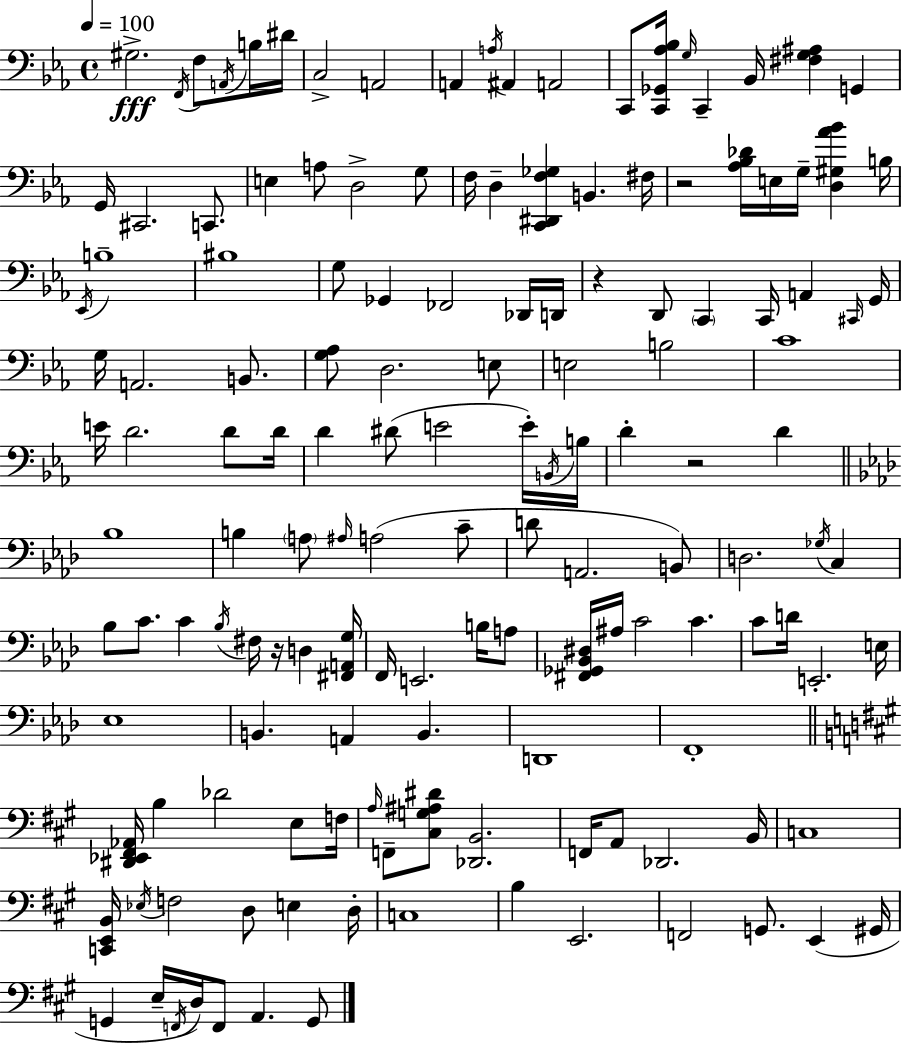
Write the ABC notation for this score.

X:1
T:
M:C
L:1/8
Q:1/4=100
K:Eb clef=bass
!fff!!accent!^G,6 {/F,,/2} F, {/=A,,/2} =B,/2 ^D/2 | !accent!C,4 =A,,4 | =A,,2 {/=A,/2} ^A,,2 =A,,4 | C,, [C,,_G,,A,B,]/2 {=G,/2} !tenuto!C,,2 B,,/2 [^F,=G,^A,]2 =G,,2 |
G,,/2 ^C,,6 =C,,3/2 | =E,2 =A, !accent!D,4 G, | F,/2 !tenuto!D,2 [C,,^D,,F,_G,]2 =B,,3 ^F,/2 | z4 [A,B,_D]/2 =E,/2 !tenuto!G,/2 [=D,^G,AB]2 =B,/2 |
{/E,,/2} !tenuto!=B,8 | ^B,8 | G, _G,,2 _F,,4 _D,,/2 =D,,/2 | z2 D,, C,,2 C,,/2 =A,,2 {^C,,/2} G,,/2 |
G,/2 =A,,6 =B,,3/2 | [G,A,] D,6 =E, | =E,4 =B,4 | C8 |
=E/2 D6 D D/2 | D2 (^D =E4 .=E/2) {/=B,,/2} =B,/2 | .D2 z4 D2 ||
K:Fm clef=bass
B,8 | =B,2 =A, {^A,/2} (=A,4 !tenuto!C | =D =A,,6 =B,,) | =D,6 {/_G,/2} C,2 |
B, C3/2 C2 {/B,/2} ^F,/2 z/2 =D,2 [^F,,=A,,G,]/2 | F,,/2 =E,,6 =B,/2 =A, | [^F,,_G,,B,,^D,]/2 ^A,/2 C4 C3 | C =D/2 .=E,,6 =E,/2 |
E,8 | =B,,3 =A,,2 =B,,3 | =D,,8 | .F,,8 ||
K:A clef=bass
[^D,,_E,,F,,_A,,]/2 B,2 _D4 =E, =F,/2 | {A,/2} !tenuto!=F,, [C,=G,^A,^D] [_D,,B,,]6 | =F,,/2 A,, _D,,6 B,,/2 | =C,8 |
[=C,,E,,B,,]/2 {/_E,/2} =F,4 D, =E,2 .D,/2 | =C,8 | B,2 E,,6 | =F,,4 =G,,3/2 (E,,2 ^G,,/2 |
=G,,2 !tenuto!E,/2 {/=F,,/2} D,/2) =F,, A,,3 =G,, |]